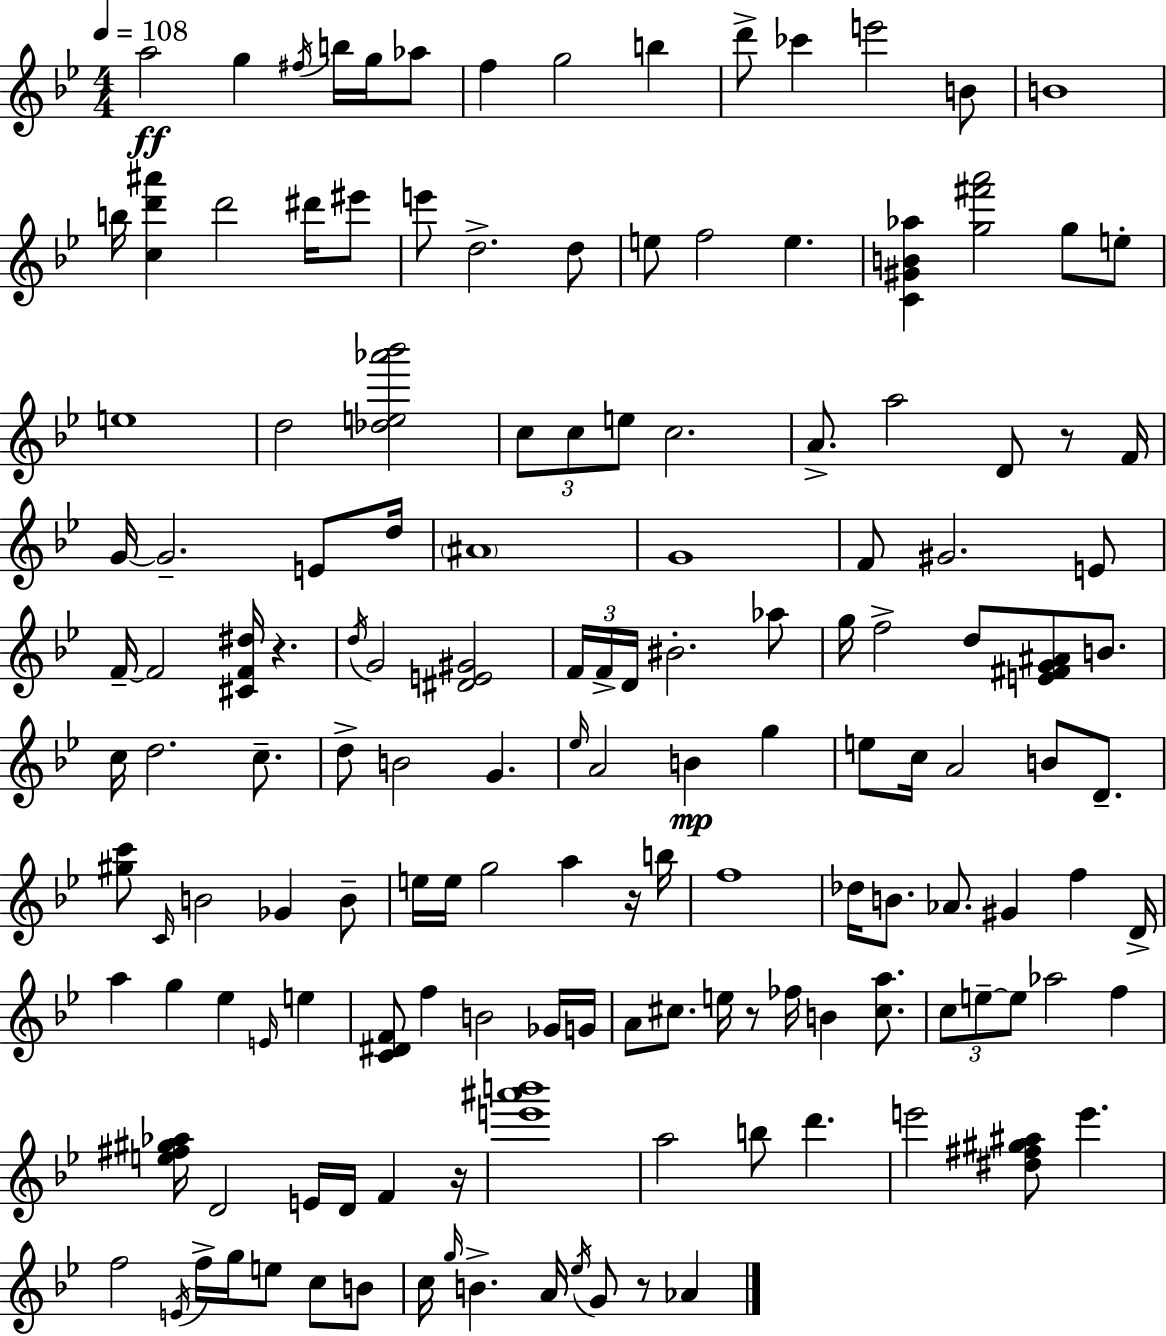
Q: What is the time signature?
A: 4/4